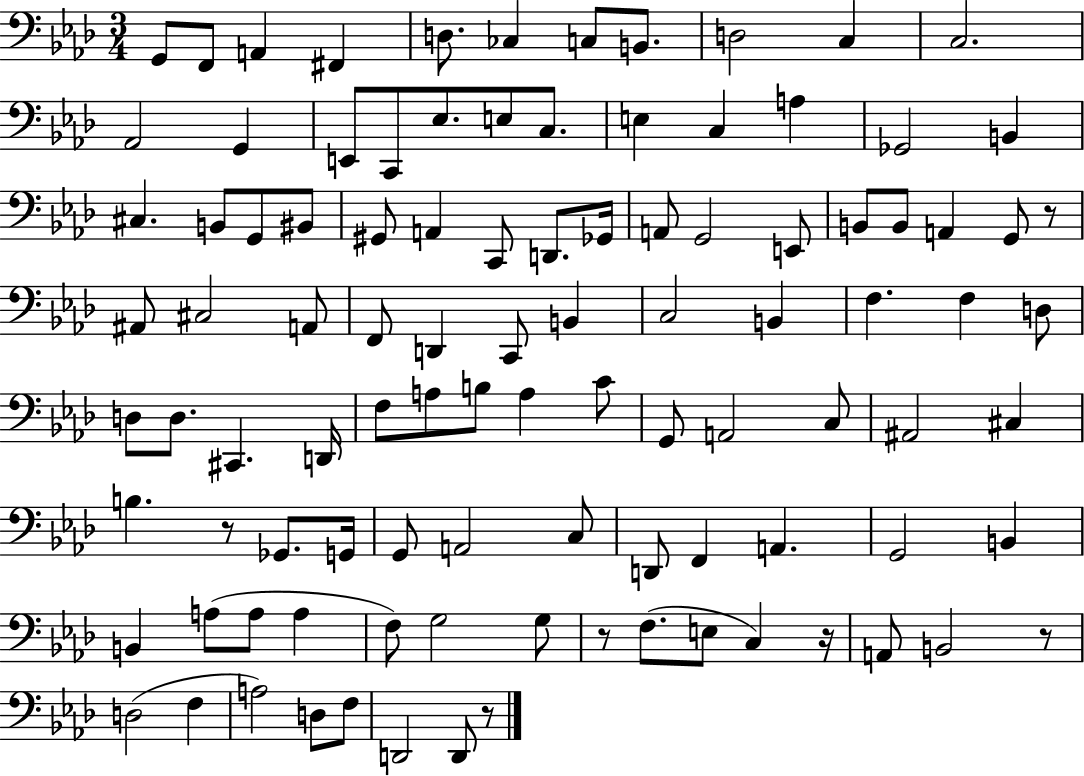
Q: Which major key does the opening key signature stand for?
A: Ab major